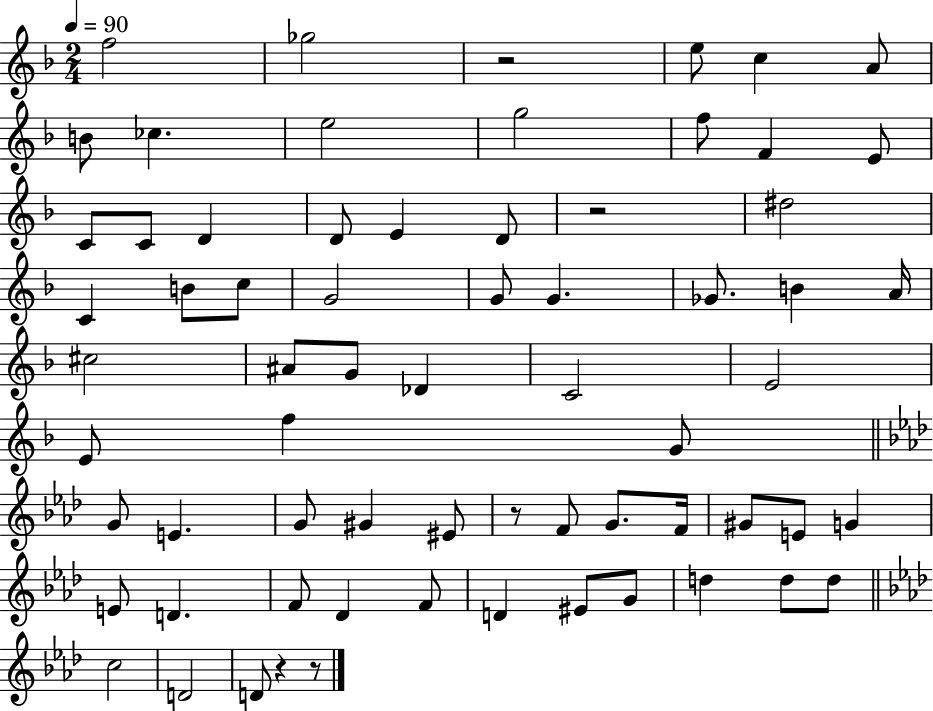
{
  \clef treble
  \numericTimeSignature
  \time 2/4
  \key f \major
  \tempo 4 = 90
  f''2 | ges''2 | r2 | e''8 c''4 a'8 | \break b'8 ces''4. | e''2 | g''2 | f''8 f'4 e'8 | \break c'8 c'8 d'4 | d'8 e'4 d'8 | r2 | dis''2 | \break c'4 b'8 c''8 | g'2 | g'8 g'4. | ges'8. b'4 a'16 | \break cis''2 | ais'8 g'8 des'4 | c'2 | e'2 | \break e'8 f''4 g'8 | \bar "||" \break \key f \minor g'8 e'4. | g'8 gis'4 eis'8 | r8 f'8 g'8. f'16 | gis'8 e'8 g'4 | \break e'8 d'4. | f'8 des'4 f'8 | d'4 eis'8 g'8 | d''4 d''8 d''8 | \break \bar "||" \break \key aes \major c''2 | d'2 | d'8 r4 r8 | \bar "|."
}